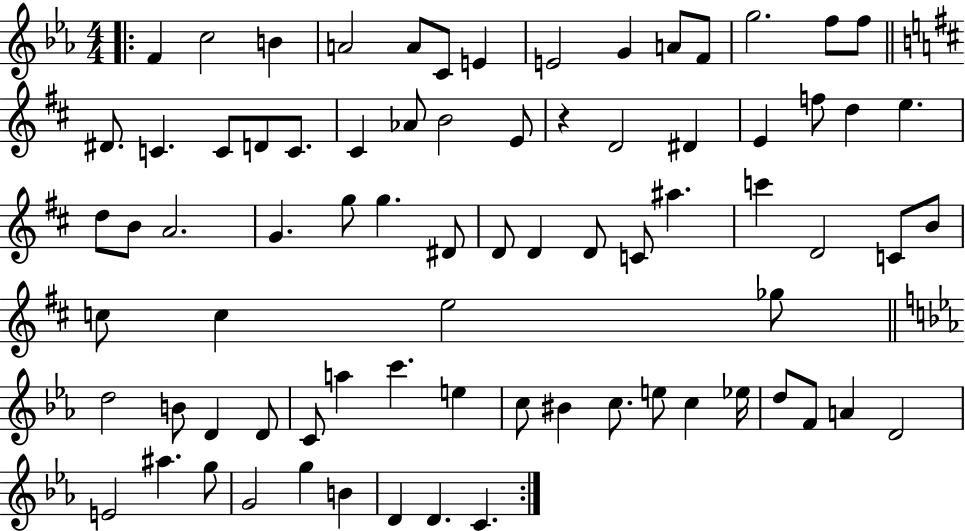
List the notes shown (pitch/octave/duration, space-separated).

F4/q C5/h B4/q A4/h A4/e C4/e E4/q E4/h G4/q A4/e F4/e G5/h. F5/e F5/e D#4/e. C4/q. C4/e D4/e C4/e. C#4/q Ab4/e B4/h E4/e R/q D4/h D#4/q E4/q F5/e D5/q E5/q. D5/e B4/e A4/h. G4/q. G5/e G5/q. D#4/e D4/e D4/q D4/e C4/e A#5/q. C6/q D4/h C4/e B4/e C5/e C5/q E5/h Gb5/e D5/h B4/e D4/q D4/e C4/e A5/q C6/q. E5/q C5/e B#4/q C5/e. E5/e C5/q Eb5/s D5/e F4/e A4/q D4/h E4/h A#5/q. G5/e G4/h G5/q B4/q D4/q D4/q. C4/q.